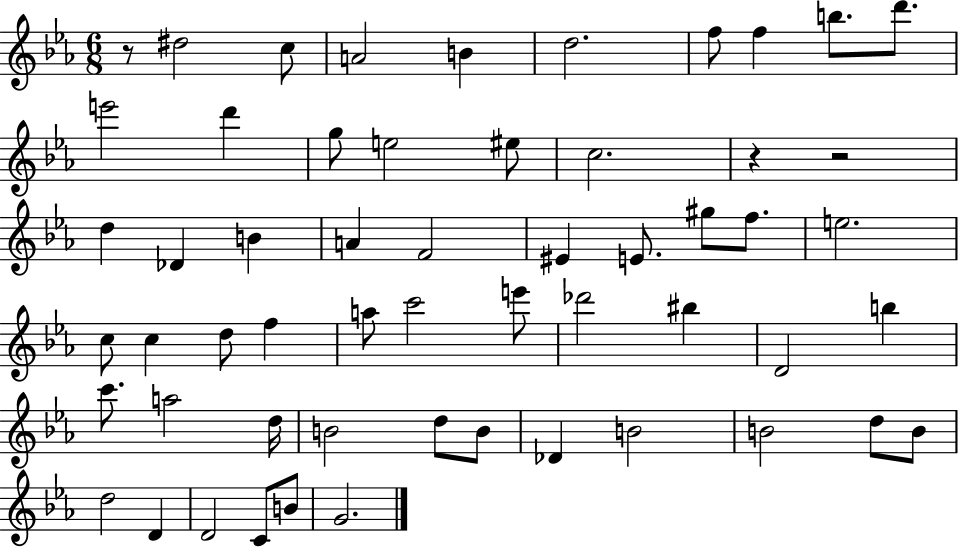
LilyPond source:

{
  \clef treble
  \numericTimeSignature
  \time 6/8
  \key ees \major
  r8 dis''2 c''8 | a'2 b'4 | d''2. | f''8 f''4 b''8. d'''8. | \break e'''2 d'''4 | g''8 e''2 eis''8 | c''2. | r4 r2 | \break d''4 des'4 b'4 | a'4 f'2 | eis'4 e'8. gis''8 f''8. | e''2. | \break c''8 c''4 d''8 f''4 | a''8 c'''2 e'''8 | des'''2 bis''4 | d'2 b''4 | \break c'''8. a''2 d''16 | b'2 d''8 b'8 | des'4 b'2 | b'2 d''8 b'8 | \break d''2 d'4 | d'2 c'8 b'8 | g'2. | \bar "|."
}